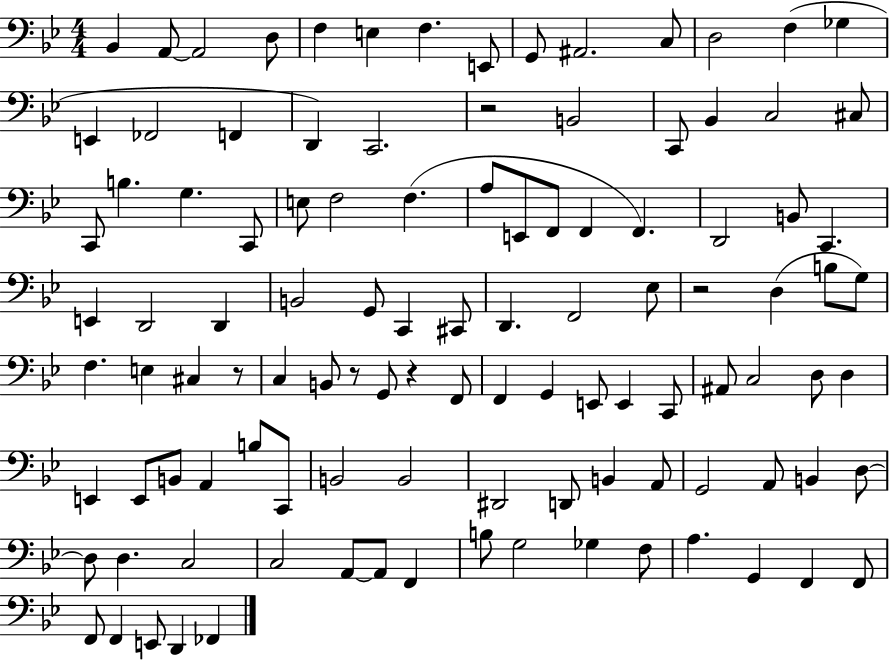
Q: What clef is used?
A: bass